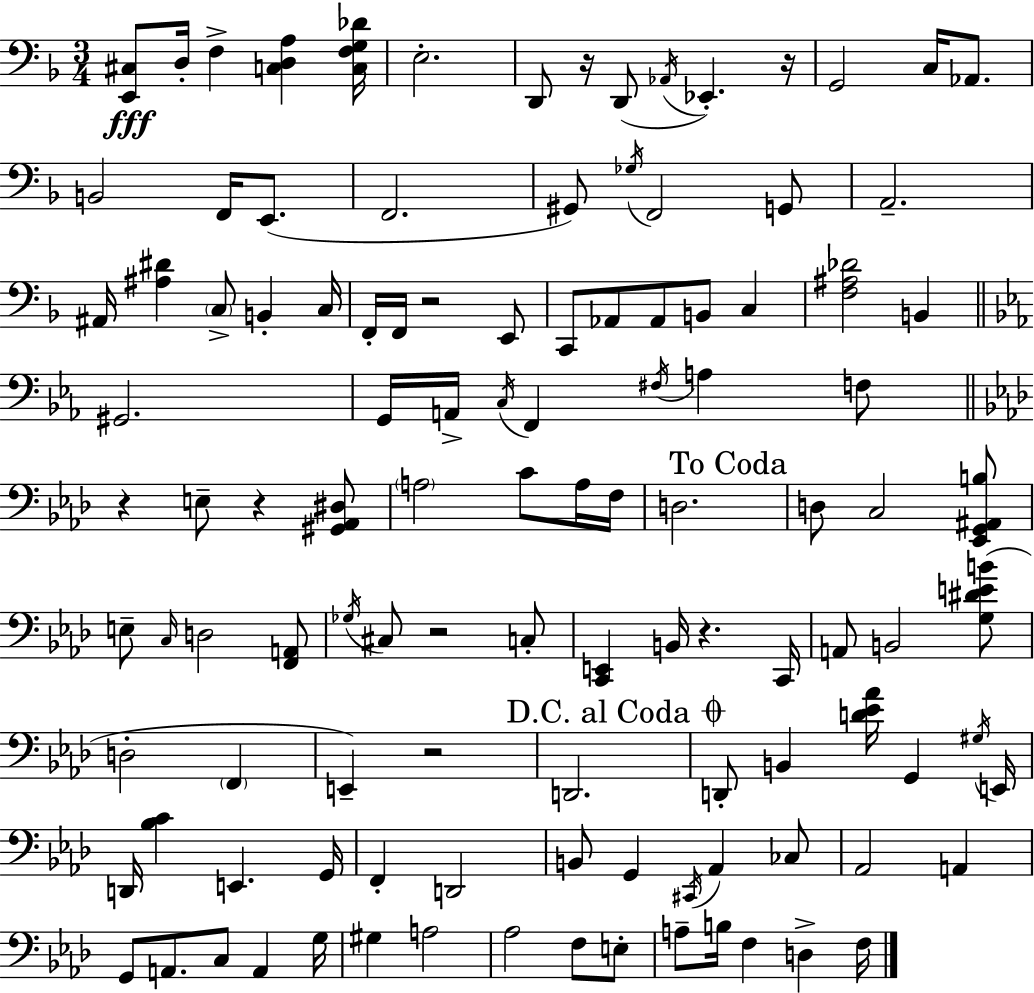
[E2,C#3]/e D3/s F3/q [C3,D3,A3]/q [C3,F3,G3,Db4]/s E3/h. D2/e R/s D2/e {Ab2/s} Eb2/q. R/s G2/h C3/s Ab2/e. B2/h F2/s E2/e. F2/h. G#2/e {Gb3/s} F2/h G2/e A2/h. A#2/s [A#3,D#4]/q C3/e B2/q C3/s F2/s F2/s R/h E2/e C2/e Ab2/e Ab2/e B2/e C3/q [F3,A#3,Db4]/h B2/q G#2/h. G2/s A2/s {C3/s} F2/q {F#3/s} A3/q F3/e R/q E3/e R/q [G#2,Ab2,D#3]/e A3/h C4/e A3/s F3/s D3/h. D3/e C3/h [Eb2,G2,A#2,B3]/e E3/e {C3/s} D3/h [F2,A2]/e {Gb3/s} C#3/e R/h C3/e [C2,E2]/q B2/s R/q. C2/s A2/e B2/h [G3,D#4,E4,B4]/e D3/h F2/q E2/q R/h D2/h. D2/e B2/q [D4,Eb4,Ab4]/s G2/q {G#3/s} E2/s D2/s [Bb3,C4]/q E2/q. G2/s F2/q D2/h B2/e G2/q {C#2/s} Ab2/q Cb3/e Ab2/h A2/q G2/e A2/e. C3/e A2/q G3/s G#3/q A3/h Ab3/h F3/e E3/e A3/e B3/s F3/q D3/q F3/s